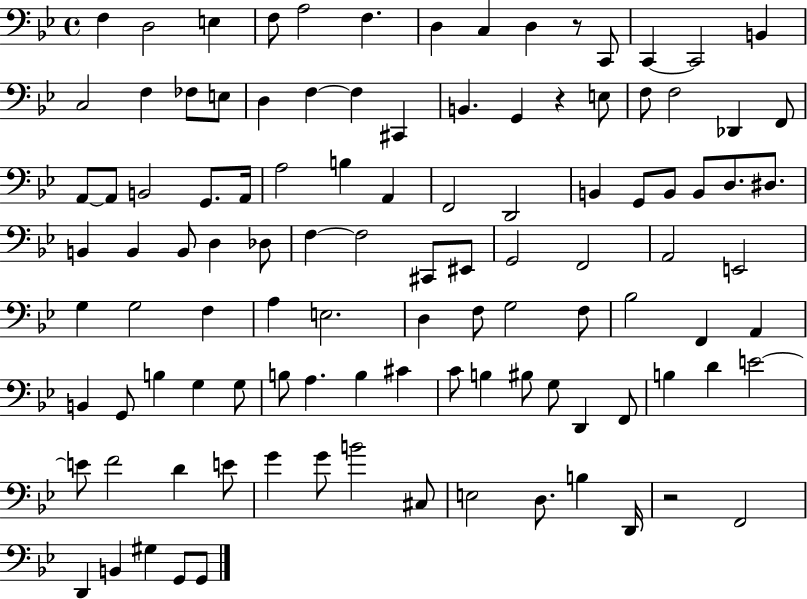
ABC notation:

X:1
T:
M:C
L:1/8
K:Bb clef=bass
F,2 D,4 =E,2 | F, A,4 F,3 | D,2 C,2 D,2 z C,, | C,,2- C,,4 =B,,2 |
C,4 F,2 _F, =E, | D,2 F,2- F,2 ^C,,2 | =B,,3 G,,2 z2 =E, | F, F,4 _D,,2 F,, |
A,,- A,, =B,,4 G,,3/2 A,,/2 | A,4 =B,2 A,,2 | F,,4 D,,4 | =B,,2 G,, =B,, =B,, D,3/2 ^D,3/2 |
=B,,2 =B,,2 =B,, D,2 _D, | F,2- F,4 ^C,, ^E,, | G,,4 F,,4 | A,,4 =E,,4 |
G,2 G,4 F,2 | A,2 =E,6 | D,2 F, G,4 F, | B,4 F,,2 A,,2 |
=B,,2 G,, =B,2 G,2 G, | =B, A,3 =B,2 ^C2 | C =B,2 ^B, G, D,,2 F,, | =B,2 D2 =E4- |
=E F4 D2 =E | G2 G =B4 ^C, | =E,4 D,3/2 =B,2 D,,/2 | z4 F,,4 |
D,,2 =B,,2 ^G,2 =G,, =G,, |]